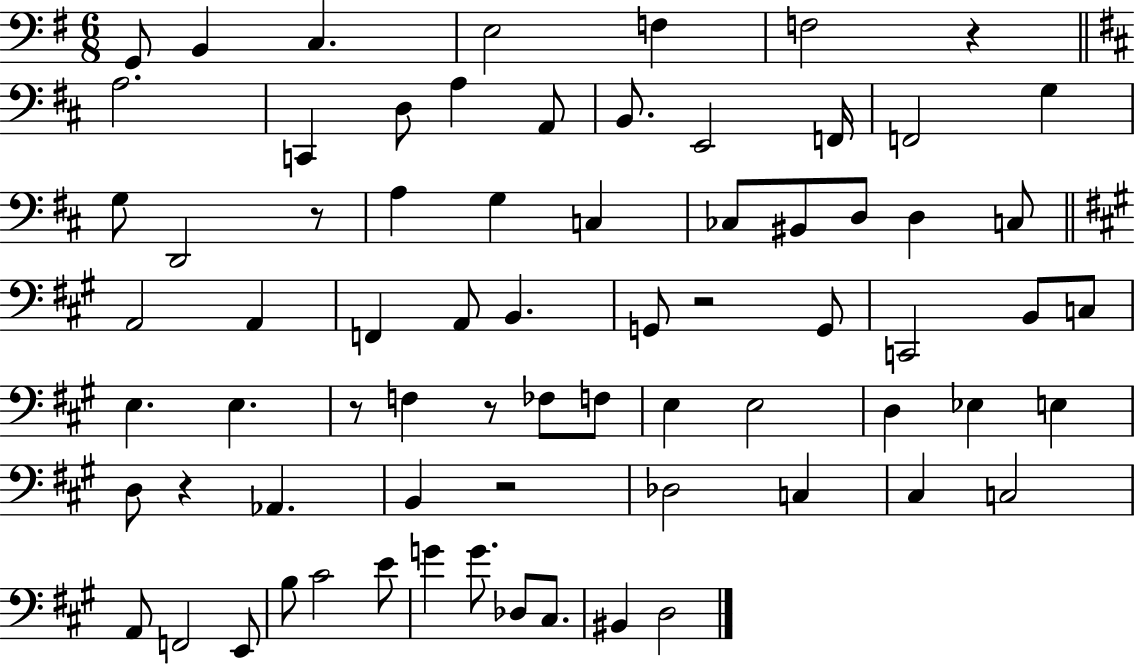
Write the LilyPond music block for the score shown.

{
  \clef bass
  \numericTimeSignature
  \time 6/8
  \key g \major
  g,8 b,4 c4. | e2 f4 | f2 r4 | \bar "||" \break \key b \minor a2. | c,4 d8 a4 a,8 | b,8. e,2 f,16 | f,2 g4 | \break g8 d,2 r8 | a4 g4 c4 | ces8 bis,8 d8 d4 c8 | \bar "||" \break \key a \major a,2 a,4 | f,4 a,8 b,4. | g,8 r2 g,8 | c,2 b,8 c8 | \break e4. e4. | r8 f4 r8 fes8 f8 | e4 e2 | d4 ees4 e4 | \break d8 r4 aes,4. | b,4 r2 | des2 c4 | cis4 c2 | \break a,8 f,2 e,8 | b8 cis'2 e'8 | g'4 g'8. des8 cis8. | bis,4 d2 | \break \bar "|."
}